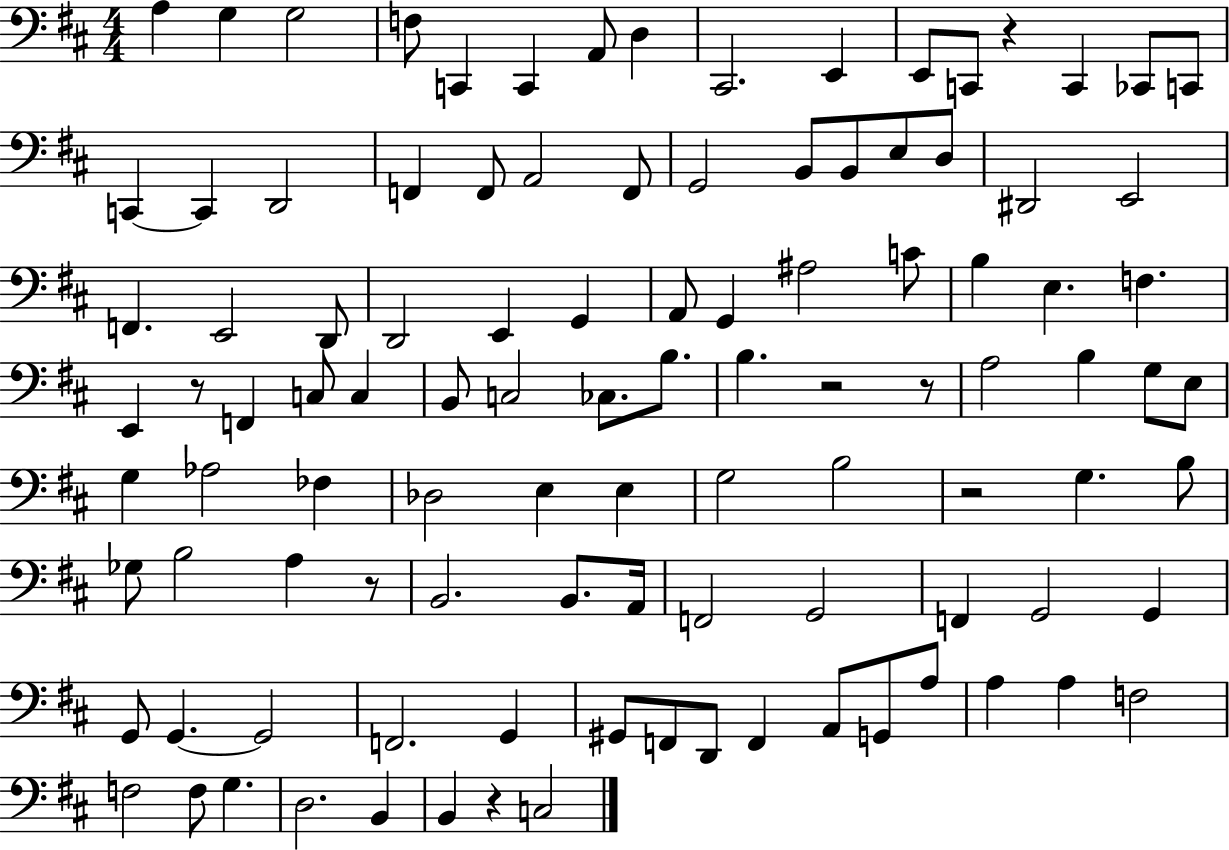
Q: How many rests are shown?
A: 7